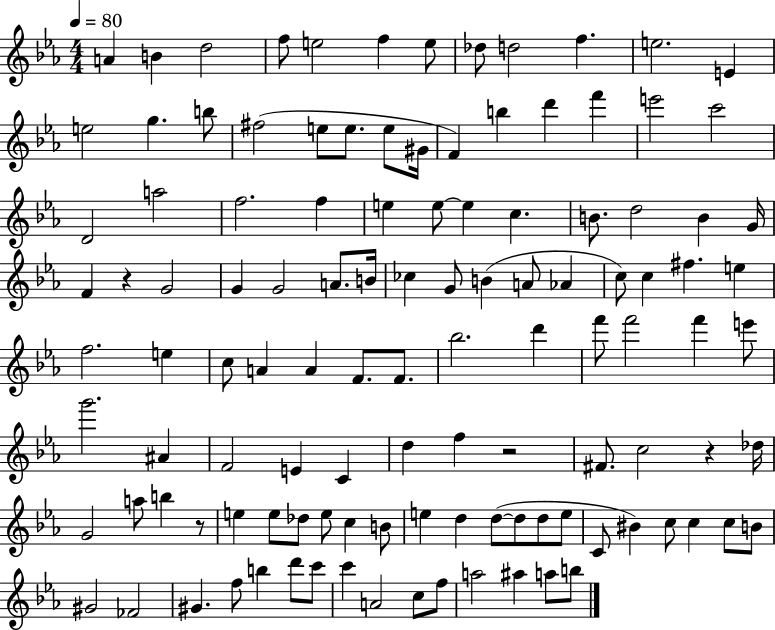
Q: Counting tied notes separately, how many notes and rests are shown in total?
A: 116